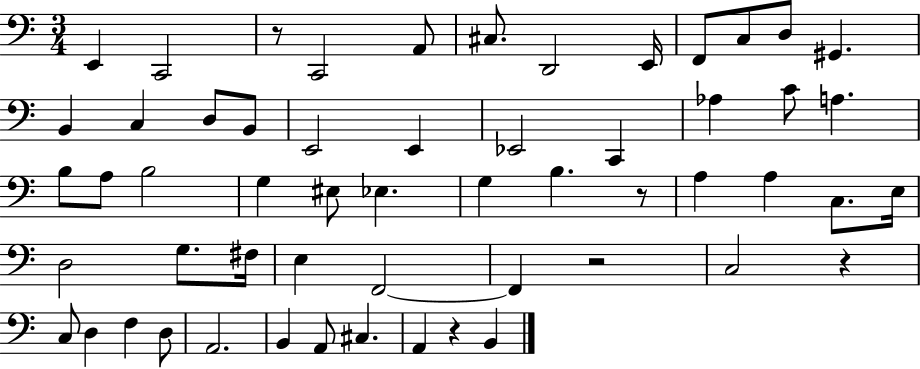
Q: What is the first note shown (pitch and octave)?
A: E2